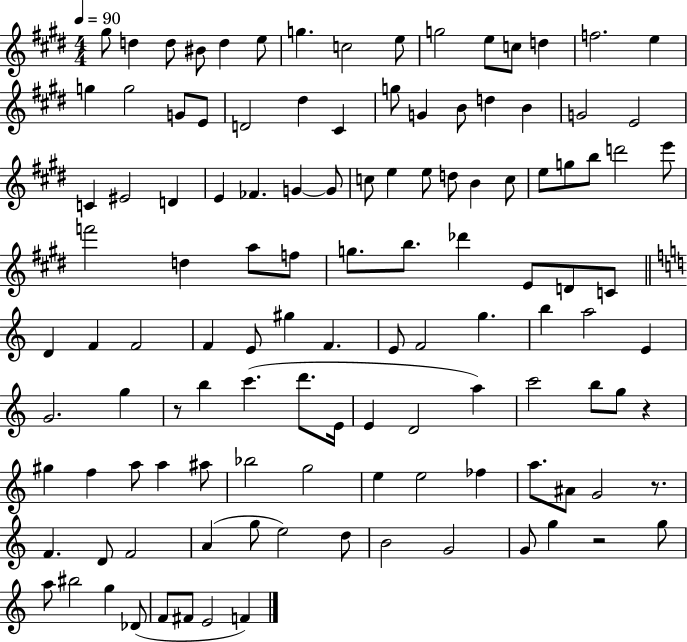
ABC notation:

X:1
T:
M:4/4
L:1/8
Q:1/4=90
K:E
g =d2 =d ^B =d2 e | =g3 =c4 e | =g4 e =c =d2 | =f6 e2 |
=g2 =g4 =G E | =D4 ^d2 C2 | =g =G2 B =d2 B2 | =G4 E4 |
=C2 ^E4 =D2 | E2 _F3 =G2- =G | =c e2 e =d B2 =c | e =g b =d'4 e' |
=f'4 =d2 a =f | =g3/2 b3/2 _d'2 E =D =C ||
K:C
D2 F2 F4 | F2 E ^g2 F3 | E F4 g3 | b2 a4 E2 |
G6 g2 | z b2 (c'3 d'3/2 E/2 | E2 D4 a2) | c'4 b g z2 |
^g2 f2 a a2 ^a | _b4 g4 | e2 e4 _f2 | a3/2 ^A G4 z3/2 |
F3 D F4 | (A2 g e4) d | B4 G4 | G g2 z4 g |
a ^b4 g2 (_D | F ^F E4 =F2) |]